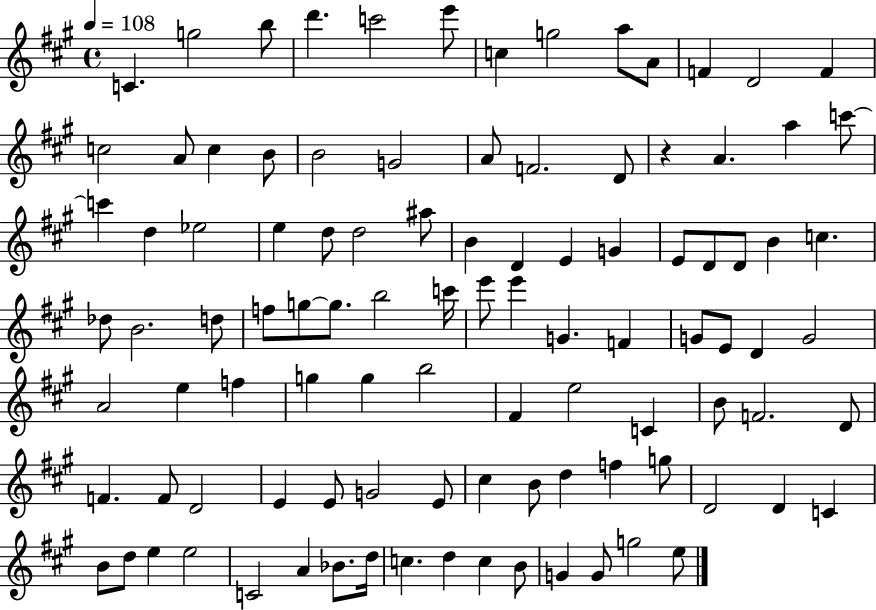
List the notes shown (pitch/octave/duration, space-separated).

C4/q. G5/h B5/e D6/q. C6/h E6/e C5/q G5/h A5/e A4/e F4/q D4/h F4/q C5/h A4/e C5/q B4/e B4/h G4/h A4/e F4/h. D4/e R/q A4/q. A5/q C6/e C6/q D5/q Eb5/h E5/q D5/e D5/h A#5/e B4/q D4/q E4/q G4/q E4/e D4/e D4/e B4/q C5/q. Db5/e B4/h. D5/e F5/e G5/e G5/e. B5/h C6/s E6/e E6/q G4/q. F4/q G4/e E4/e D4/q G4/h A4/h E5/q F5/q G5/q G5/q B5/h F#4/q E5/h C4/q B4/e F4/h. D4/e F4/q. F4/e D4/h E4/q E4/e G4/h E4/e C#5/q B4/e D5/q F5/q G5/e D4/h D4/q C4/q B4/e D5/e E5/q E5/h C4/h A4/q Bb4/e. D5/s C5/q. D5/q C5/q B4/e G4/q G4/e G5/h E5/e